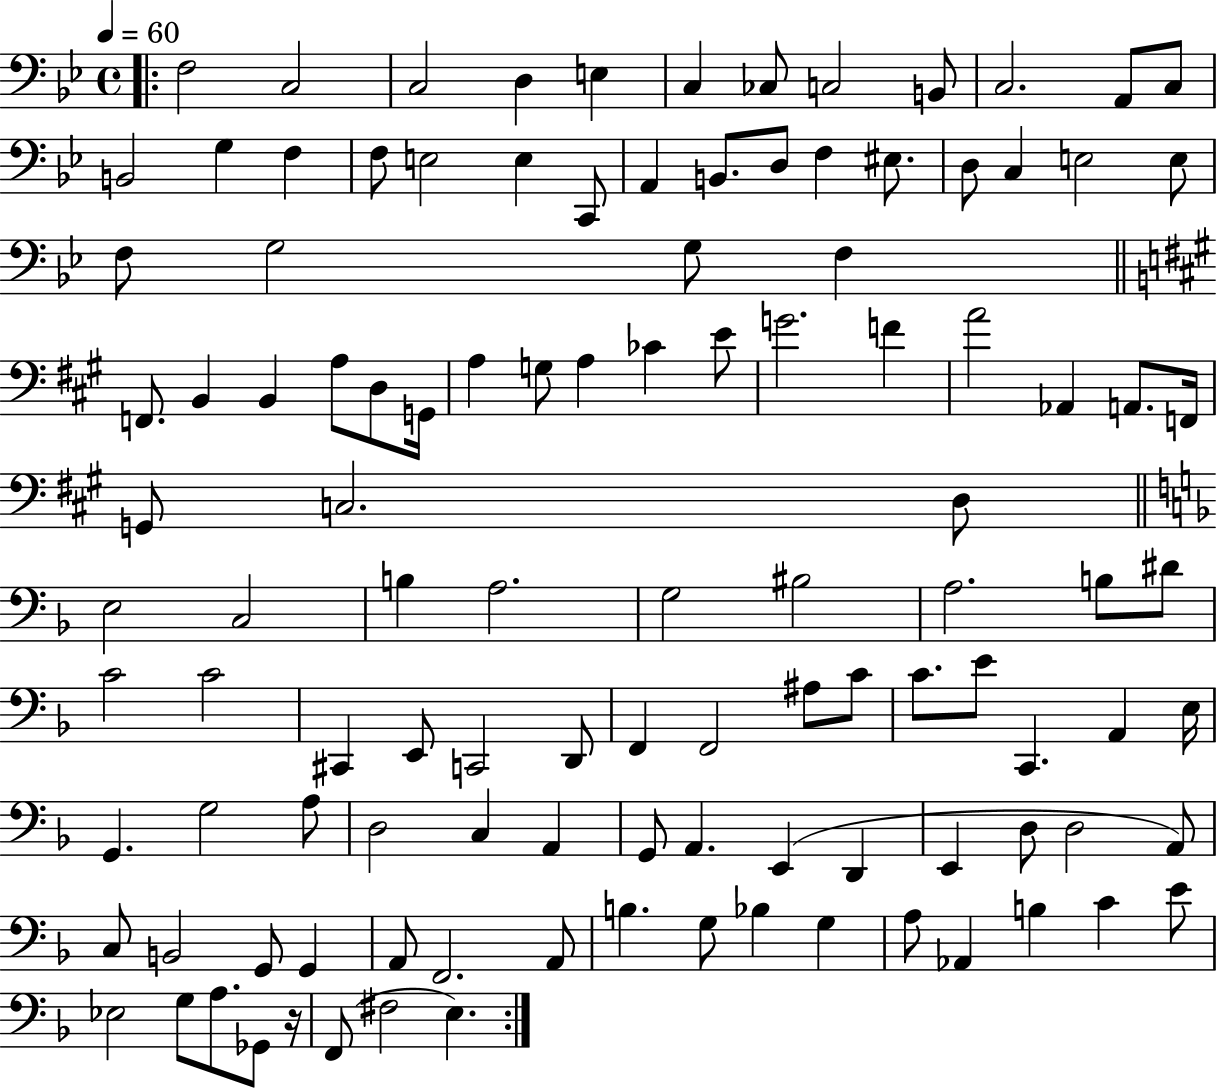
{
  \clef bass
  \time 4/4
  \defaultTimeSignature
  \key bes \major
  \tempo 4 = 60
  \repeat volta 2 { \bar ".|:" f2 c2 | c2 d4 e4 | c4 ces8 c2 b,8 | c2. a,8 c8 | \break b,2 g4 f4 | f8 e2 e4 c,8 | a,4 b,8. d8 f4 eis8. | d8 c4 e2 e8 | \break f8 g2 g8 f4 | \bar "||" \break \key a \major f,8. b,4 b,4 a8 d8 g,16 | a4 g8 a4 ces'4 e'8 | g'2. f'4 | a'2 aes,4 a,8. f,16 | \break g,8 c2. d8 | \bar "||" \break \key d \minor e2 c2 | b4 a2. | g2 bis2 | a2. b8 dis'8 | \break c'2 c'2 | cis,4 e,8 c,2 d,8 | f,4 f,2 ais8 c'8 | c'8. e'8 c,4. a,4 e16 | \break g,4. g2 a8 | d2 c4 a,4 | g,8 a,4. e,4( d,4 | e,4 d8 d2 a,8) | \break c8 b,2 g,8 g,4 | a,8 f,2. a,8 | b4. g8 bes4 g4 | a8 aes,4 b4 c'4 e'8 | \break ees2 g8 a8. ges,8 r16 | f,8( fis2 e4.) | }
}